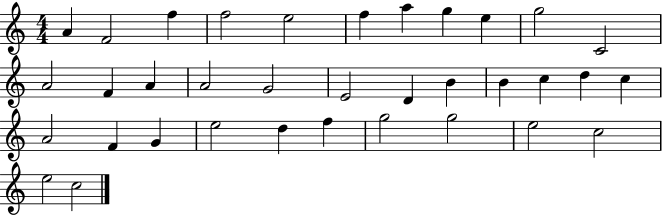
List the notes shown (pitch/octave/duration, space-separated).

A4/q F4/h F5/q F5/h E5/h F5/q A5/q G5/q E5/q G5/h C4/h A4/h F4/q A4/q A4/h G4/h E4/h D4/q B4/q B4/q C5/q D5/q C5/q A4/h F4/q G4/q E5/h D5/q F5/q G5/h G5/h E5/h C5/h E5/h C5/h